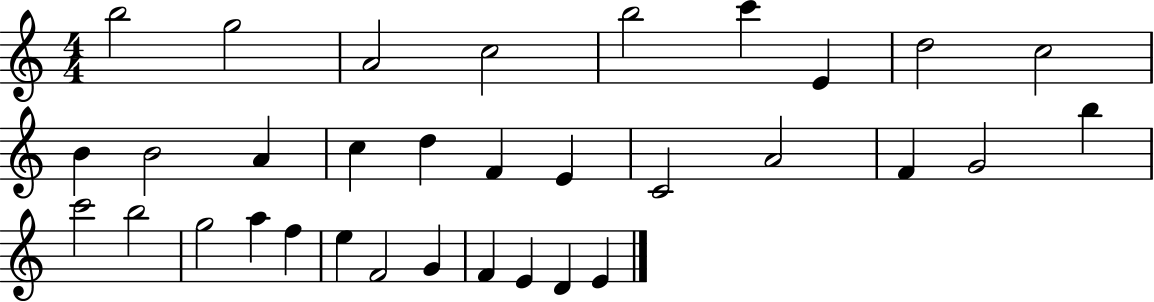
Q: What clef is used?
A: treble